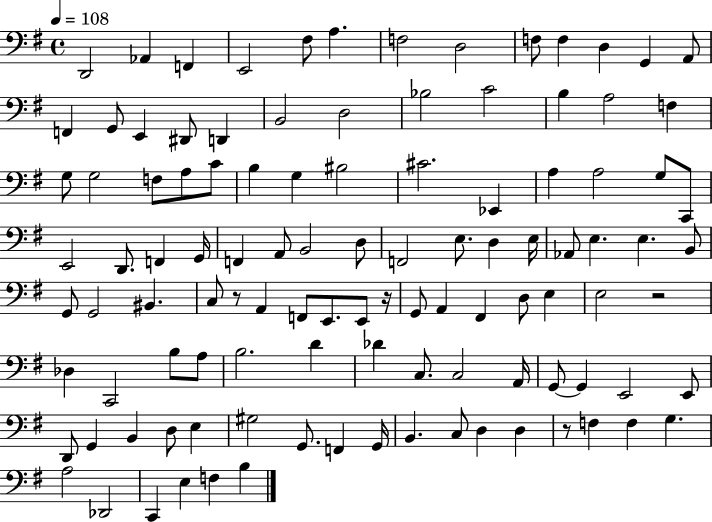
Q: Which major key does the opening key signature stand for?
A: G major